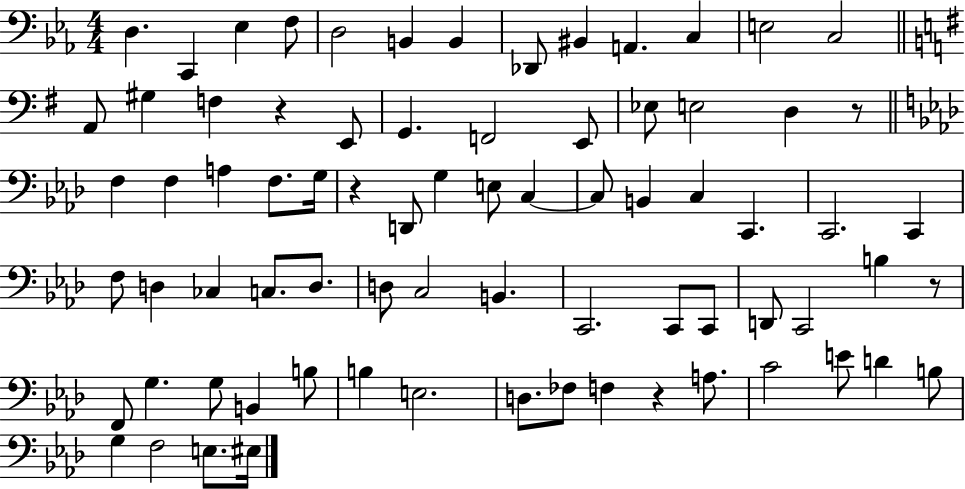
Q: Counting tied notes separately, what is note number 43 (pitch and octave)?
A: D3